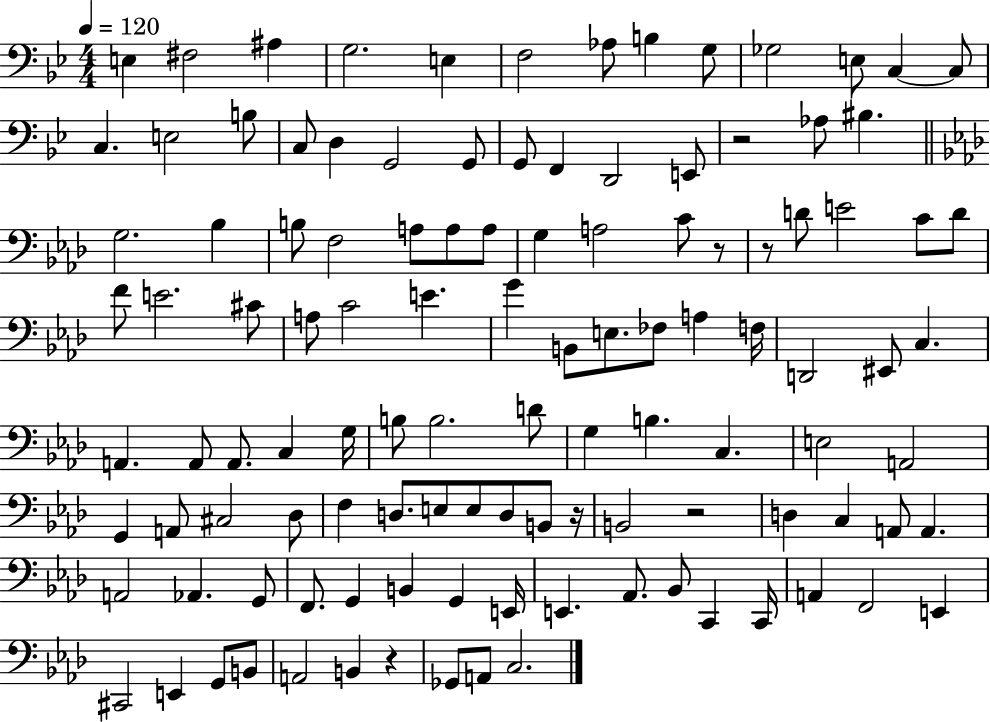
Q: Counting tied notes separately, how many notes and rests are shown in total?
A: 114